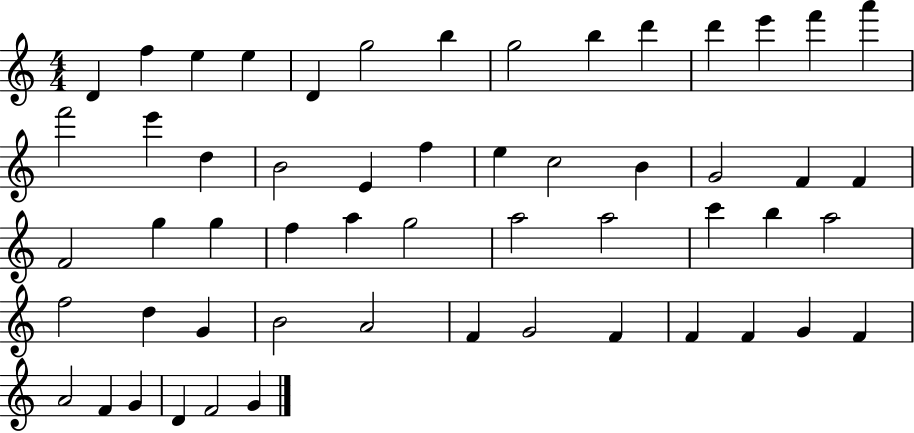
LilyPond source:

{
  \clef treble
  \numericTimeSignature
  \time 4/4
  \key c \major
  d'4 f''4 e''4 e''4 | d'4 g''2 b''4 | g''2 b''4 d'''4 | d'''4 e'''4 f'''4 a'''4 | \break f'''2 e'''4 d''4 | b'2 e'4 f''4 | e''4 c''2 b'4 | g'2 f'4 f'4 | \break f'2 g''4 g''4 | f''4 a''4 g''2 | a''2 a''2 | c'''4 b''4 a''2 | \break f''2 d''4 g'4 | b'2 a'2 | f'4 g'2 f'4 | f'4 f'4 g'4 f'4 | \break a'2 f'4 g'4 | d'4 f'2 g'4 | \bar "|."
}